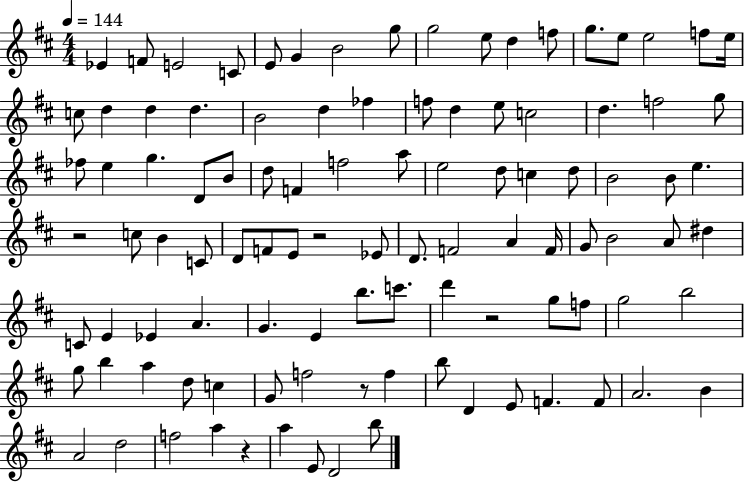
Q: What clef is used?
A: treble